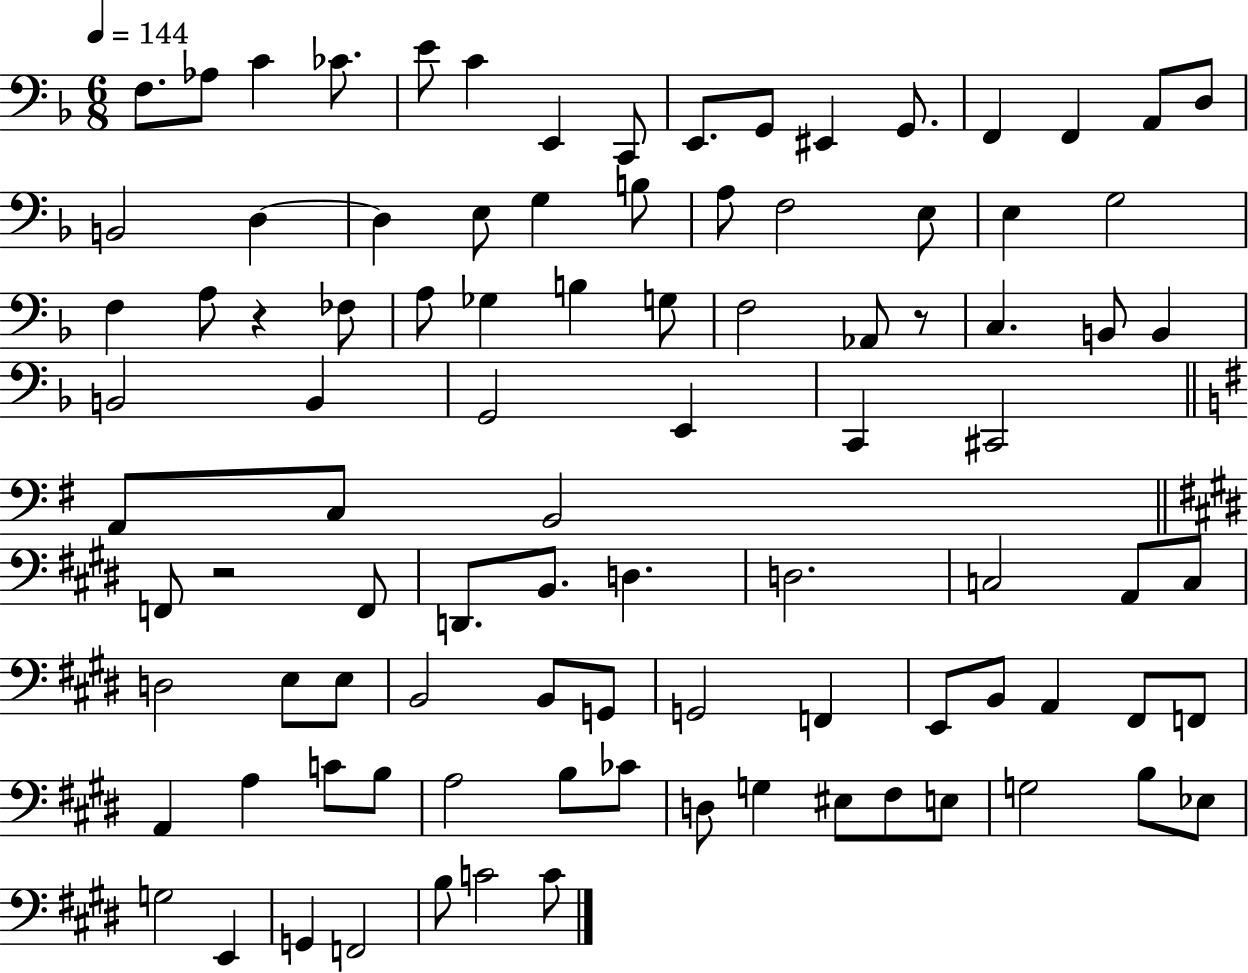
F3/e. Ab3/e C4/q Cb4/e. E4/e C4/q E2/q C2/e E2/e. G2/e E#2/q G2/e. F2/q F2/q A2/e D3/e B2/h D3/q D3/q E3/e G3/q B3/e A3/e F3/h E3/e E3/q G3/h F3/q A3/e R/q Fb3/e A3/e Gb3/q B3/q G3/e F3/h Ab2/e R/e C3/q. B2/e B2/q B2/h B2/q G2/h E2/q C2/q C#2/h A2/e C3/e B2/h F2/e R/h F2/e D2/e. B2/e. D3/q. D3/h. C3/h A2/e C3/e D3/h E3/e E3/e B2/h B2/e G2/e G2/h F2/q E2/e B2/e A2/q F#2/e F2/e A2/q A3/q C4/e B3/e A3/h B3/e Cb4/e D3/e G3/q E#3/e F#3/e E3/e G3/h B3/e Eb3/e G3/h E2/q G2/q F2/h B3/e C4/h C4/e